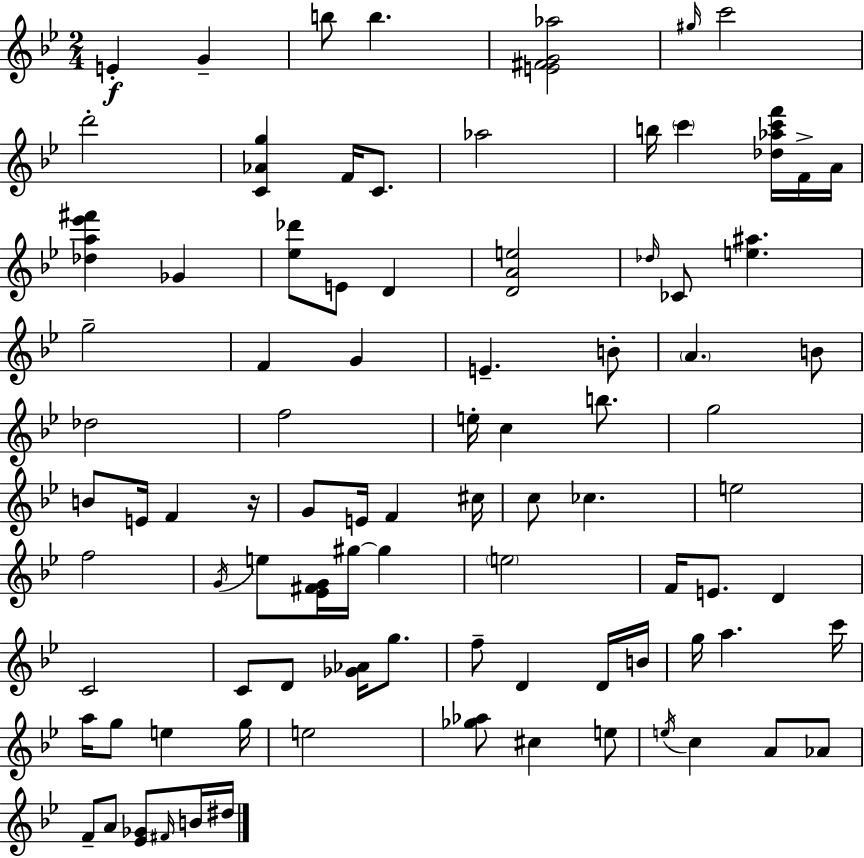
{
  \clef treble
  \numericTimeSignature
  \time 2/4
  \key bes \major
  e'4-.\f g'4-- | b''8 b''4. | <e' fis' g' aes''>2 | \grace { gis''16 } c'''2 | \break d'''2-. | <c' aes' g''>4 f'16 c'8. | aes''2 | b''16 \parenthesize c'''4 <des'' aes'' c''' f'''>16 f'16-> a'16 | \break <des'' a'' ees''' fis'''>4 ges'4 | <ees'' des'''>8 e'8 d'4 | <d' a' e''>2 | \grace { des''16 } ces'8 <e'' ais''>4. | \break g''2-- | f'4 g'4 | e'4.-- b'8-. | \parenthesize a'4. b'8 | \break des''2 | f''2 | e''16-. c''4 b''8. | g''2 | \break b'8 e'16 f'4 r16 | g'8 e'16 f'4 cis''16 | c''8 ces''4. | e''2 | \break f''2 | \acciaccatura { g'16 } e''8 <ees' fis' g'>16 gis''16~ gis''4 | \parenthesize e''2 | f'16 e'8. d'4 | \break c'2 | c'8 d'8 <ges' aes'>16 g''8. | f''8-- d'4 d'16 b'16 | g''16 a''4. c'''16 | \break a''16 g''8 e''4 g''16 | e''2 | <ges'' aes''>8 cis''4 e''8 | \acciaccatura { e''16 } c''4 a'8 aes'8 | \break f'8-- a'8 <ees' ges'>8 \grace { fis'16 } b'16 dis''16 | \bar "|."
}